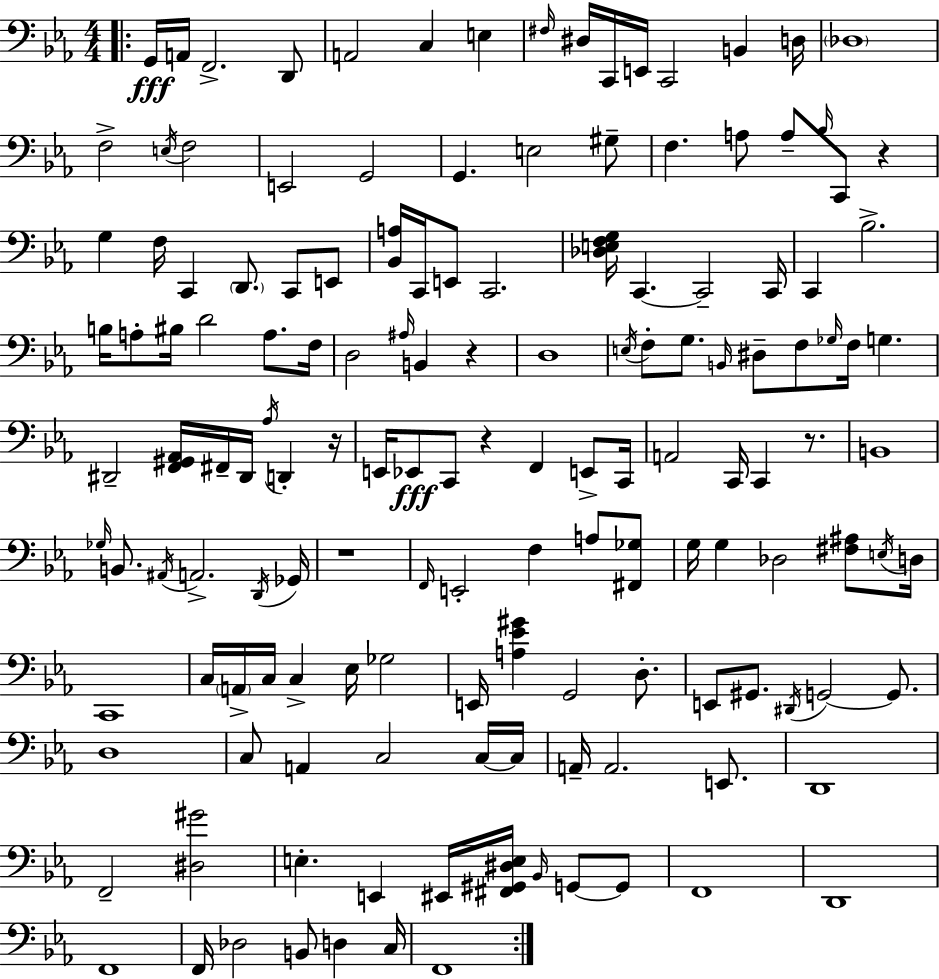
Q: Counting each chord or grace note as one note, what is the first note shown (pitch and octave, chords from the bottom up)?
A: G2